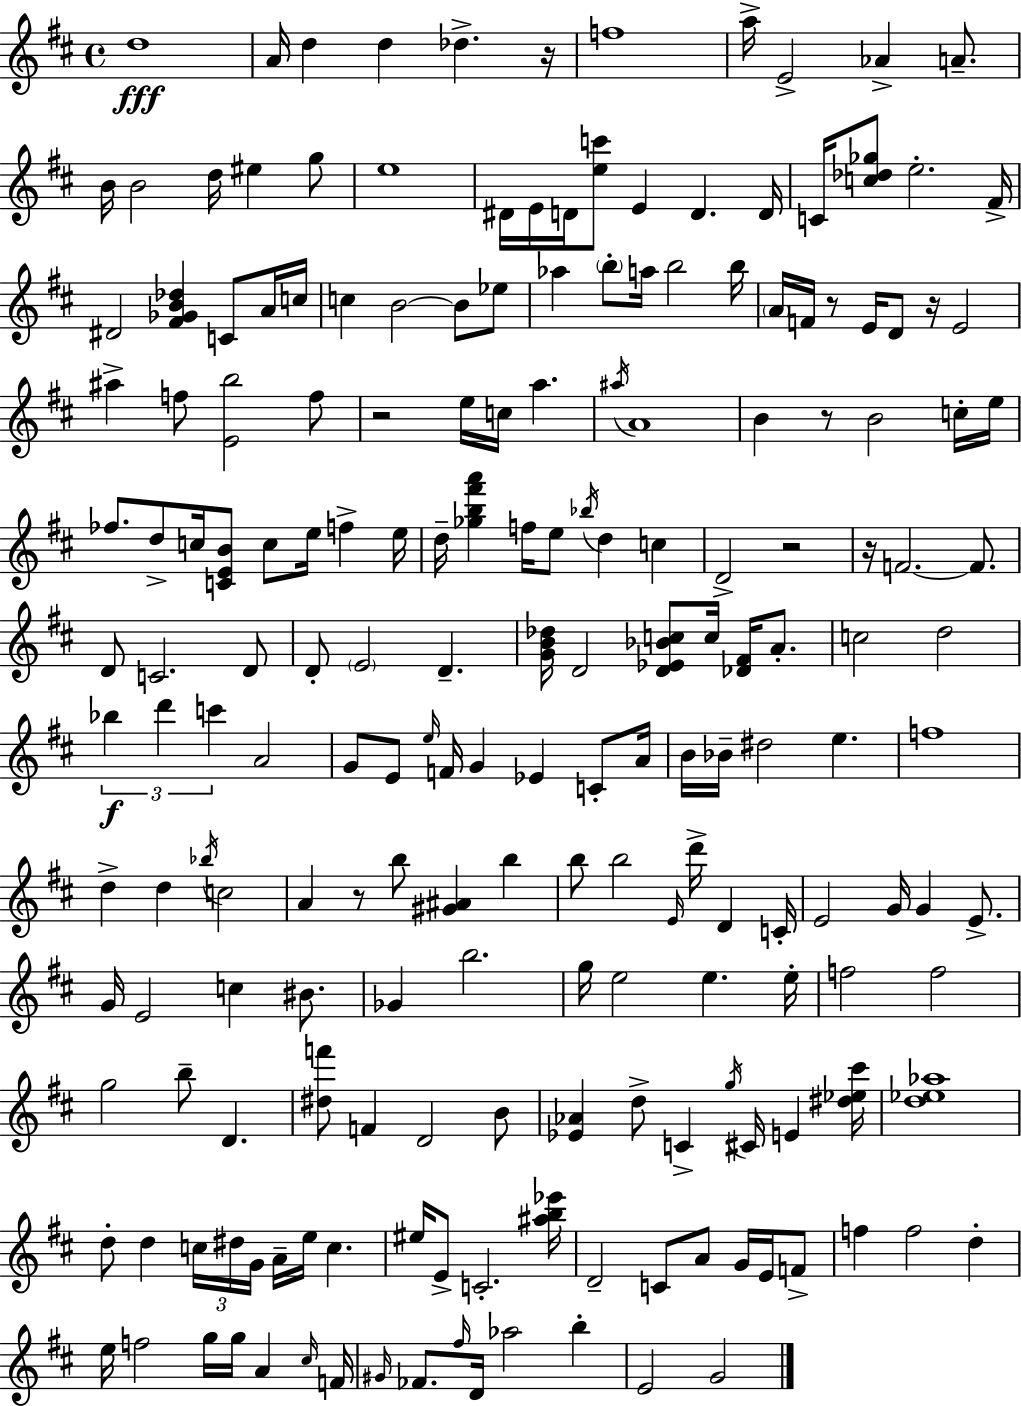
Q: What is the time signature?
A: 4/4